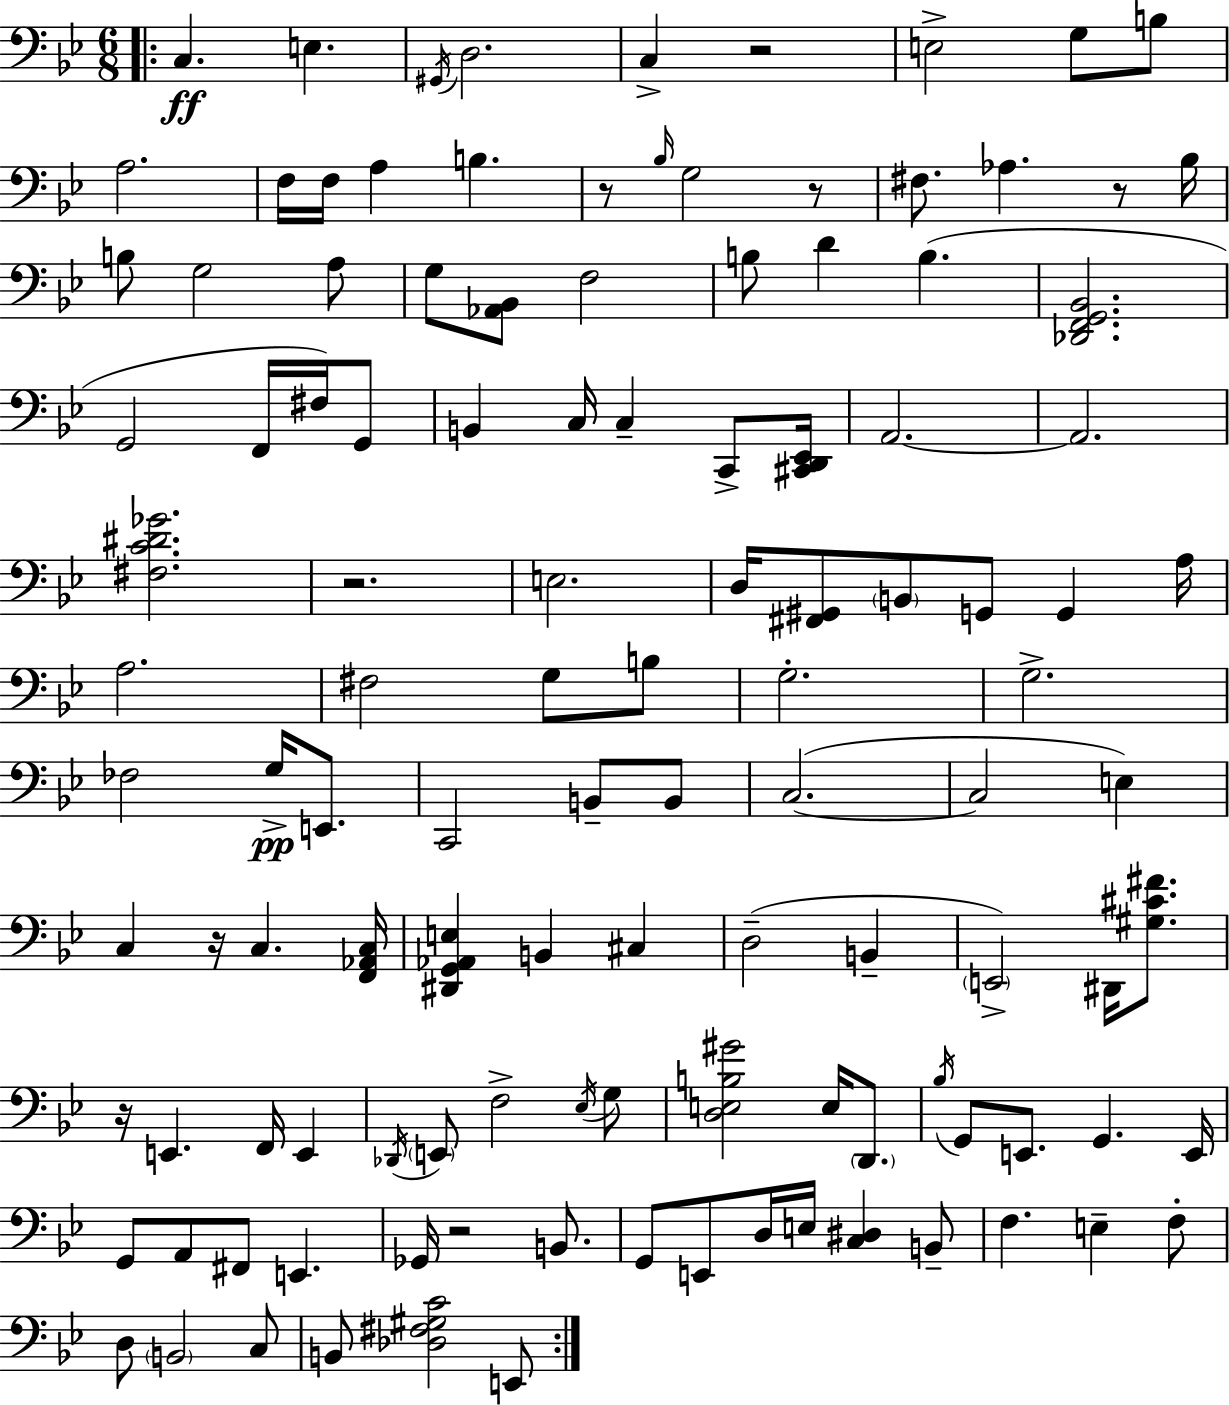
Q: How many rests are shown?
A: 8